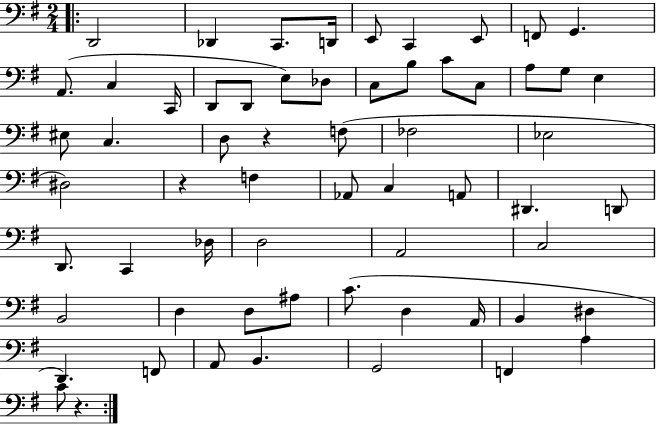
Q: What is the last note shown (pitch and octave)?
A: C4